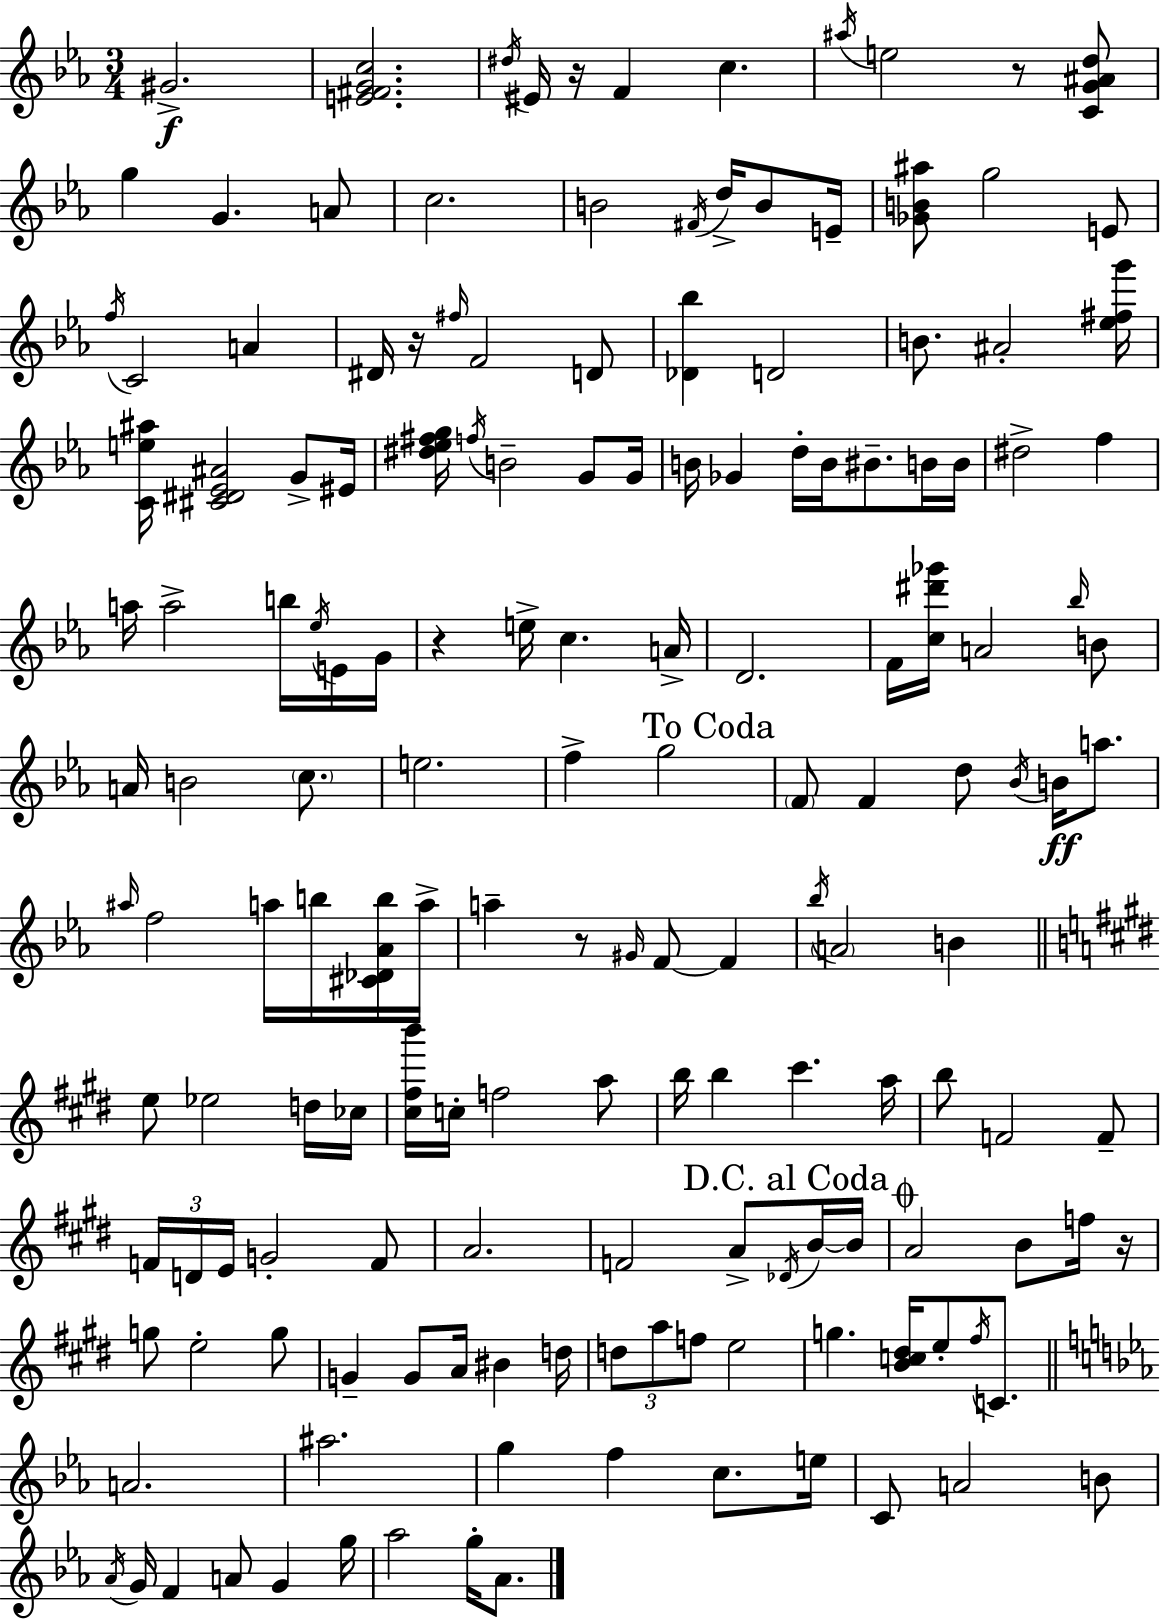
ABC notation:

X:1
T:
M:3/4
L:1/8
K:Eb
!f!!accent!^G6 | [=E^FGc]6 | {/^d/2} ^E/2 z/2 F2 c3 | {/^a/2} =e4 z [CG^Ad] |
g2 G3 =A | c6 | =B4 {/^F/2} !accent!d/2 =B !tenuto!=E/2 | [_G=B^a] =g4 =E |
{/f/2} C4 =A2 | ^D/2 z/2 {^f/2} =F4 =D | [_Db]2 =D4 | =B3/2 .^A4 [e^fg']/2 |
[C=e^a]/2 [^C^D_E^A]4 !accent!G ^E/2 | [^de^fg]/2 {/=f/2} !tenuto!=B4 G G/2 | =B/2 _G2 .d/2 =B/2 !tenuto!^B3/2 =B/2 =B/2 | !accent!^d4 f2 |
=a/2 !accent!=a4 =b/2 {/e/2} =E/2 G/2 | z2 !accent!=e/2 c3 !accent!=A/2 | D6 | F/2 [c^d'_g']/2 =A4 {b/2} =B |
=A/2 =B4 c3/2 | =e6 | !accent!f2 g4 "^To Coda"| F F2 d {/B/2} !ff!=B/2 =a3/2 |
{^a/2} f4 =a/2 =b/2 [^C_D_A=b]/2 !accent!=a/2 | !tenuto!=a2 z {^G/2} F- F2 | {/b/2} =A4 =B2 ||
K:E
e _e4 =d/2 _c/2 | [cfb']/2 .=c/2 =f4 a | b/2 b2 c'3 a/2 | b =F4 !tenuto!=F |
(3=F/2 =D/2 E/2 .=G4 =F | A6 | =F4 !accent!A {/_D/2} B/2- B/2 "^D.C. al Coda"| !coda!A4 B =f/2 z/2 |
=g .e4 =g | !tenuto!=G2 =G A/2 ^B2 =d/2 | (3=d a =f e4 | =g3 [B=cd]/2 .e {/f/2} =C3/2 ||
K:Eb
=A6 | ^a6 | g2 f2 c3/2 =e/2 | C =A4 =B |
{/A/2} G/2 F2 =A G2 g/2 | a4 .g/2 A3/2 |]